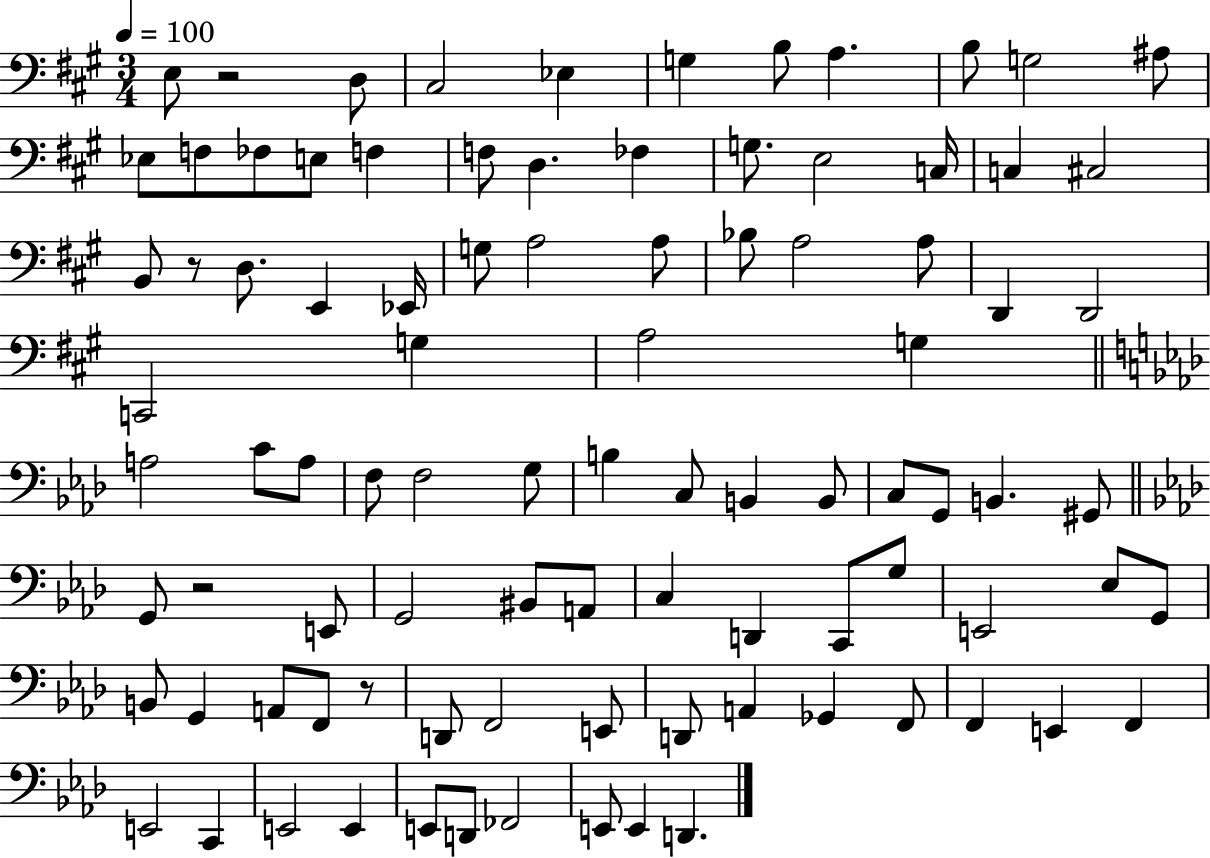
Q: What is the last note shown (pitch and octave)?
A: D2